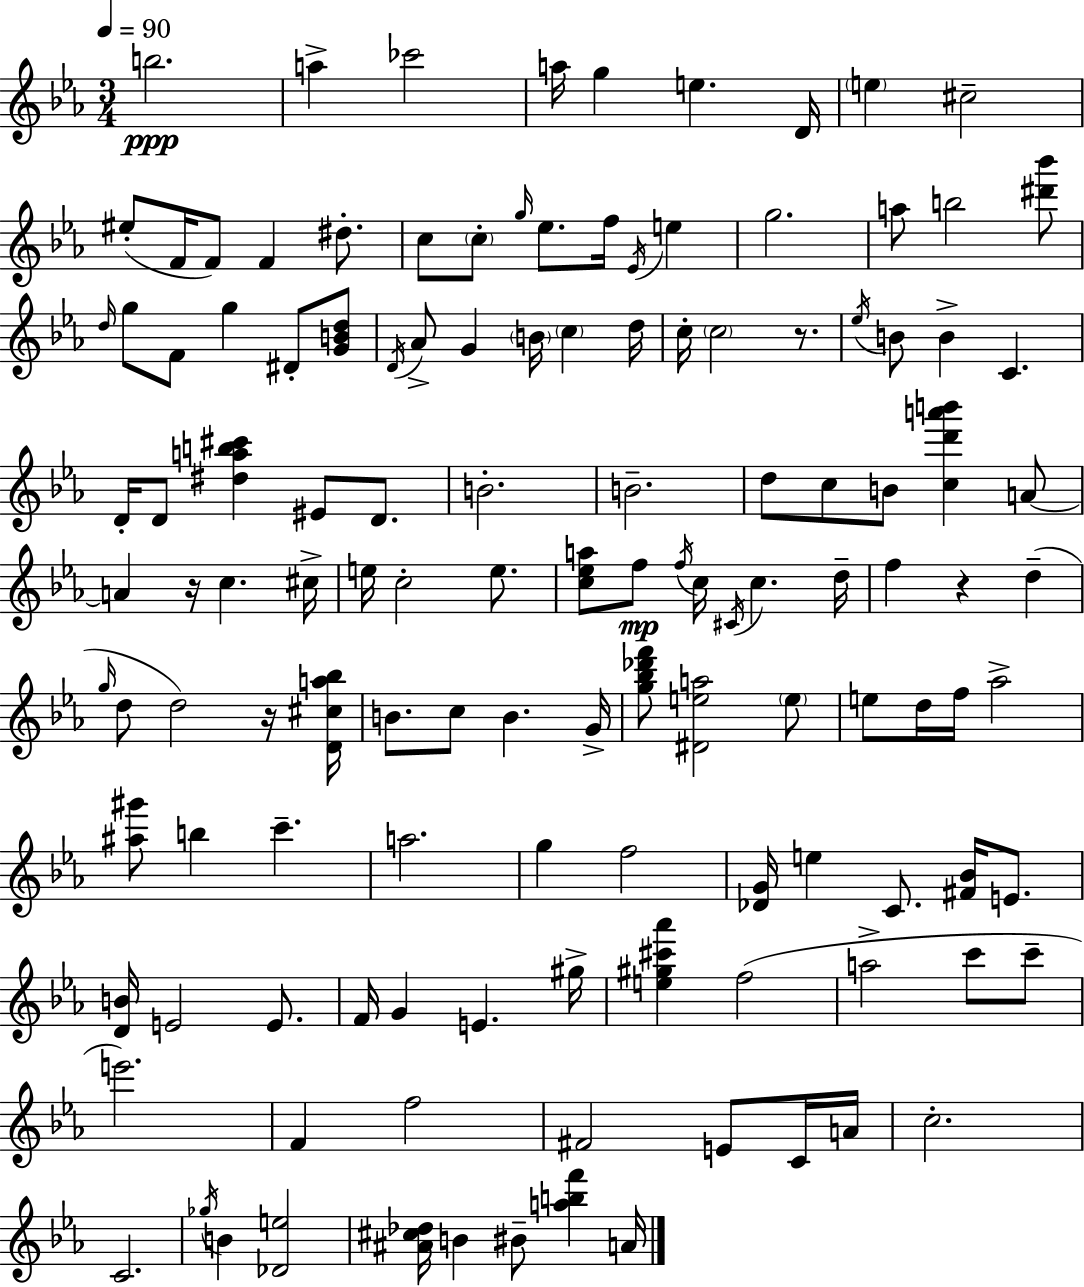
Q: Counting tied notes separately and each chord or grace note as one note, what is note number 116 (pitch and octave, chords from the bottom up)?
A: C5